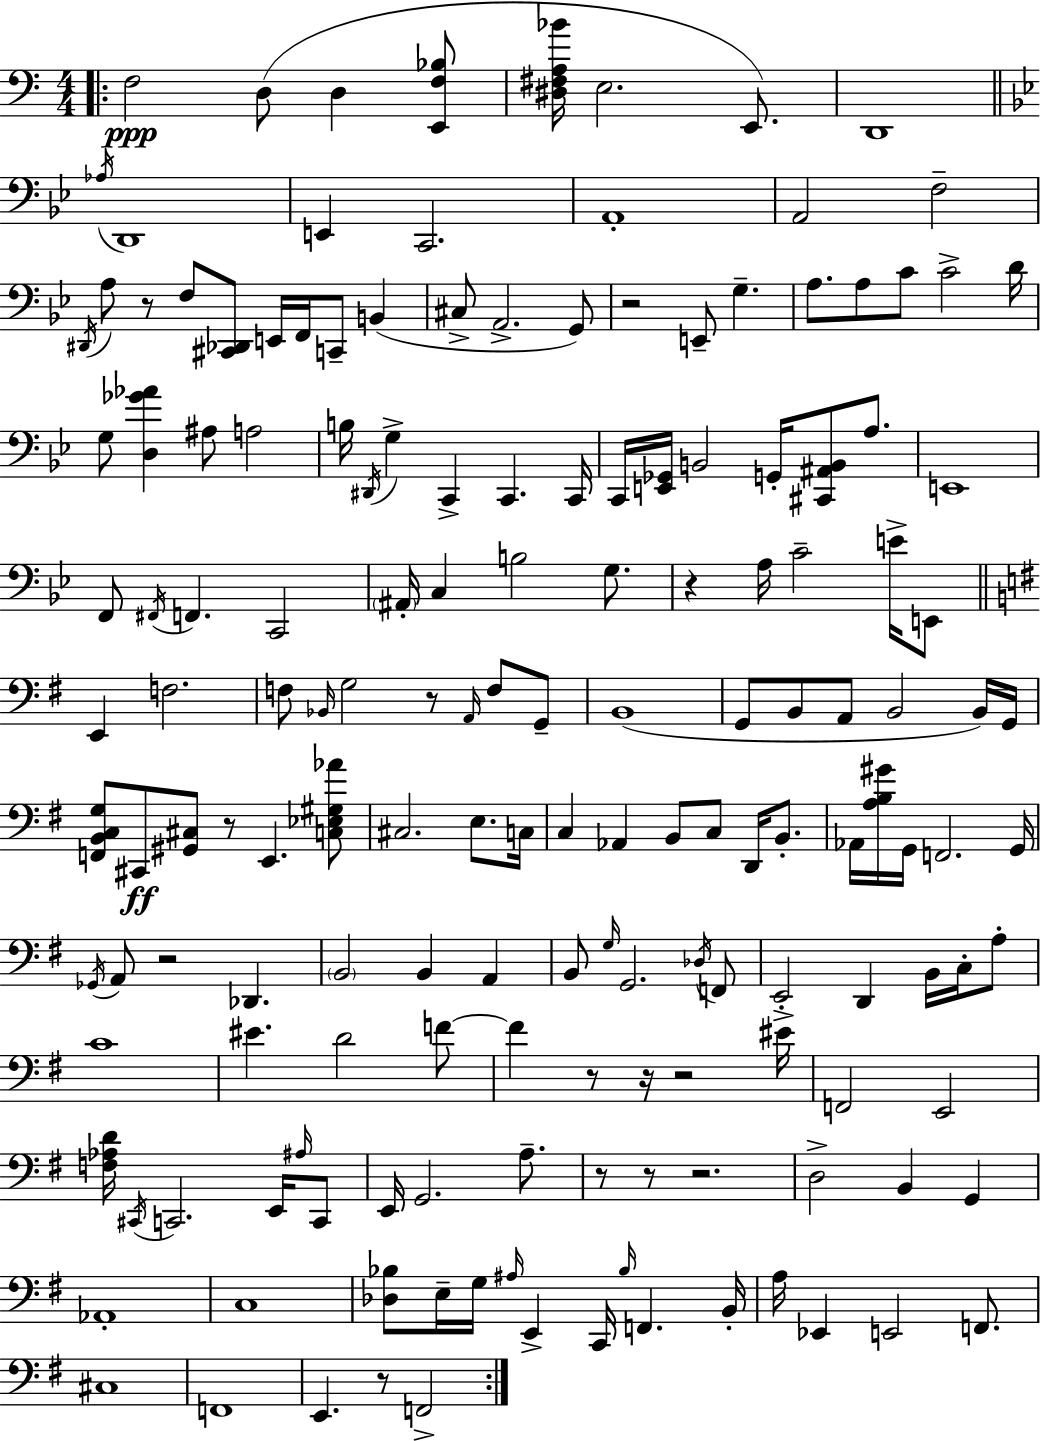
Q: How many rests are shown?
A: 13